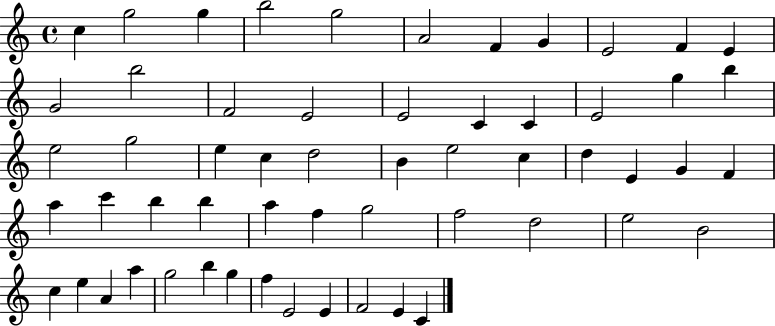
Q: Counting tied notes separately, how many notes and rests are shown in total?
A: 57